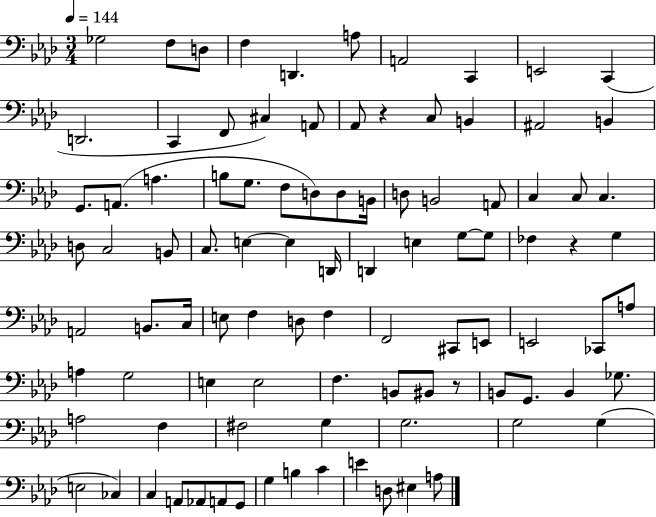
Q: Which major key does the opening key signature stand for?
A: Ab major